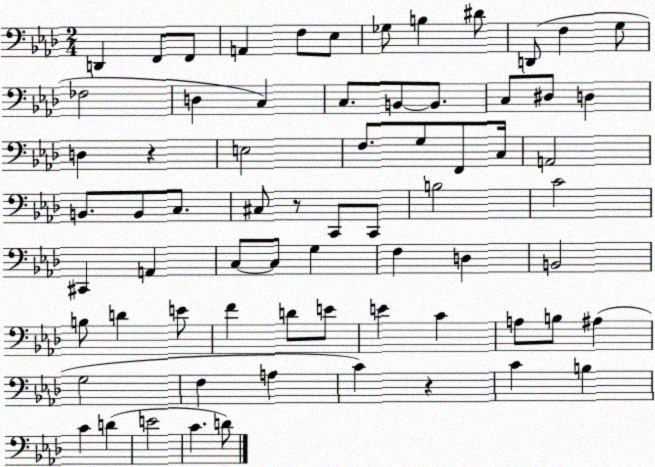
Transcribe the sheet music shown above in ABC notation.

X:1
T:
M:2/4
L:1/8
K:Ab clef=bass
=D,,2 F,, F,, | =A,,2 F, E, | _G, =B,2 ^D | (=D,, F,2 G, |
_F,4 | =D,2 C,2) | C,3/2 =B,,- =B,,3/2 | C, ^D, =D,2 |
=D,2 z2 | =E,4 | F,3/2 G, F,, C,/2 | =A,,4 |
=B,,3/2 =B,, C,3/2 | ^C, z =C,, =C,, | =B,4 | C4 |
^C,,2 =A,,2 | C,- C, G,2 | F,2 =D,2 | =B,,4 |
=B, =D2 =E | F2 =D =E | =E2 C2 | =A, =B, (^A,2 |
G,4 | F,2 =A,2 | C2) z2 | C2 =B,2 |
C2 (=D2 | =E4 | C3 =D) |]